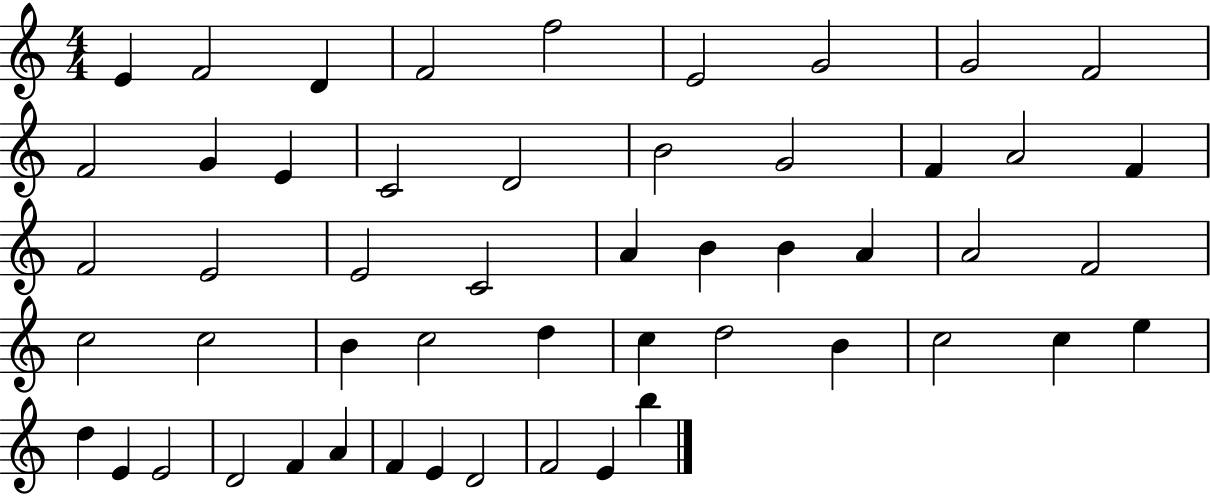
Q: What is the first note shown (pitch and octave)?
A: E4